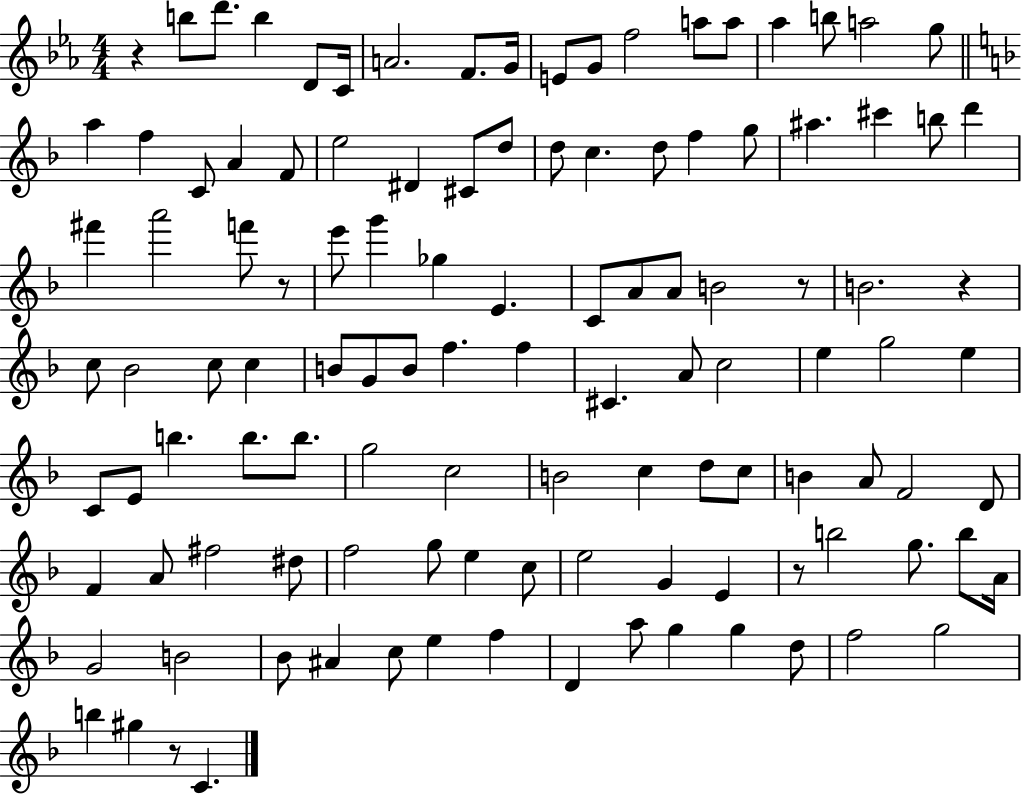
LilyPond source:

{
  \clef treble
  \numericTimeSignature
  \time 4/4
  \key ees \major
  r4 b''8 d'''8. b''4 d'8 c'16 | a'2. f'8. g'16 | e'8 g'8 f''2 a''8 a''8 | aes''4 b''8 a''2 g''8 | \break \bar "||" \break \key f \major a''4 f''4 c'8 a'4 f'8 | e''2 dis'4 cis'8 d''8 | d''8 c''4. d''8 f''4 g''8 | ais''4. cis'''4 b''8 d'''4 | \break fis'''4 a'''2 f'''8 r8 | e'''8 g'''4 ges''4 e'4. | c'8 a'8 a'8 b'2 r8 | b'2. r4 | \break c''8 bes'2 c''8 c''4 | b'8 g'8 b'8 f''4. f''4 | cis'4. a'8 c''2 | e''4 g''2 e''4 | \break c'8 e'8 b''4. b''8. b''8. | g''2 c''2 | b'2 c''4 d''8 c''8 | b'4 a'8 f'2 d'8 | \break f'4 a'8 fis''2 dis''8 | f''2 g''8 e''4 c''8 | e''2 g'4 e'4 | r8 b''2 g''8. b''8 a'16 | \break g'2 b'2 | bes'8 ais'4 c''8 e''4 f''4 | d'4 a''8 g''4 g''4 d''8 | f''2 g''2 | \break b''4 gis''4 r8 c'4. | \bar "|."
}